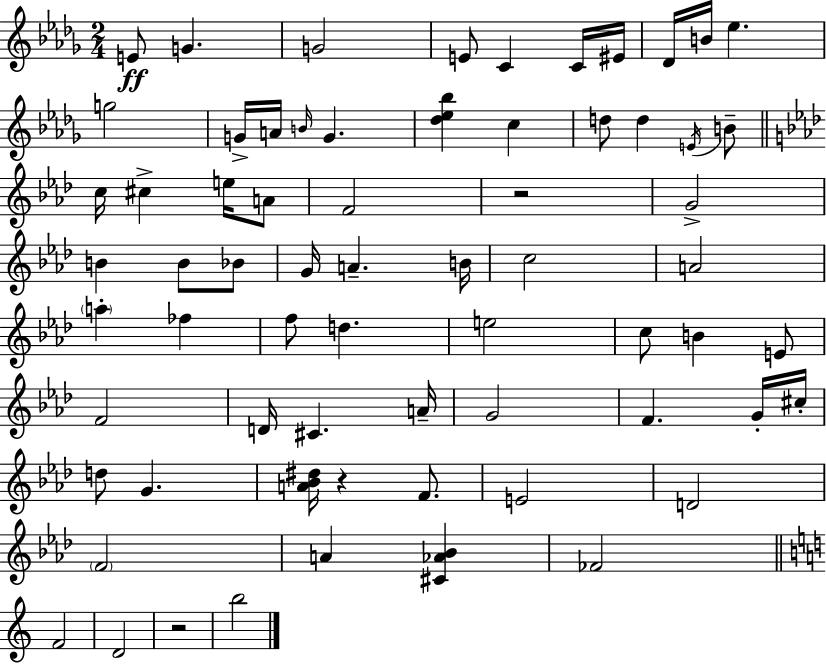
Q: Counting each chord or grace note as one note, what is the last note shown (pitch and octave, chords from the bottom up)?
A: B5